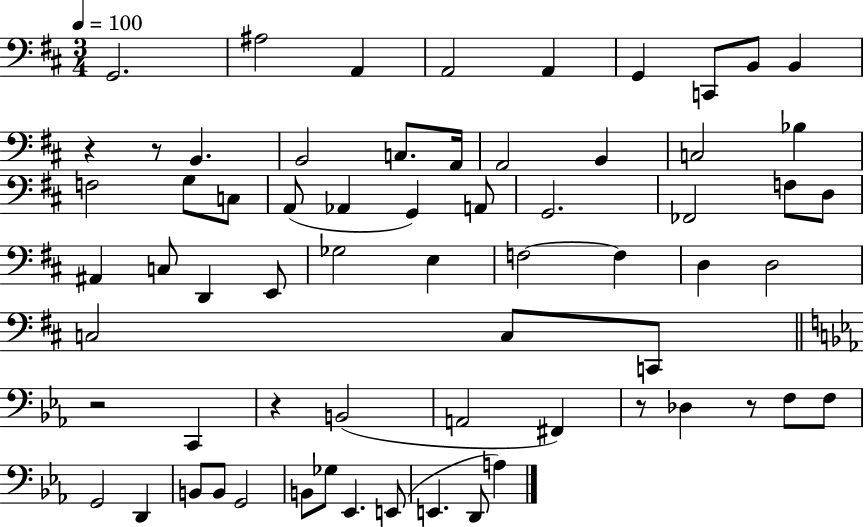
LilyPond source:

{
  \clef bass
  \numericTimeSignature
  \time 3/4
  \key d \major
  \tempo 4 = 100
  g,2. | ais2 a,4 | a,2 a,4 | g,4 c,8 b,8 b,4 | \break r4 r8 b,4. | b,2 c8. a,16 | a,2 b,4 | c2 bes4 | \break f2 g8 c8 | a,8( aes,4 g,4) a,8 | g,2. | fes,2 f8 d8 | \break ais,4 c8 d,4 e,8 | ges2 e4 | f2~ f4 | d4 d2 | \break c2 c8 c,8 | \bar "||" \break \key ees \major r2 c,4 | r4 b,2( | a,2 fis,4) | r8 des4 r8 f8 f8 | \break g,2 d,4 | b,8 b,8 g,2 | b,8 ges8 ees,4. e,8( | e,4. d,8 a4) | \break \bar "|."
}